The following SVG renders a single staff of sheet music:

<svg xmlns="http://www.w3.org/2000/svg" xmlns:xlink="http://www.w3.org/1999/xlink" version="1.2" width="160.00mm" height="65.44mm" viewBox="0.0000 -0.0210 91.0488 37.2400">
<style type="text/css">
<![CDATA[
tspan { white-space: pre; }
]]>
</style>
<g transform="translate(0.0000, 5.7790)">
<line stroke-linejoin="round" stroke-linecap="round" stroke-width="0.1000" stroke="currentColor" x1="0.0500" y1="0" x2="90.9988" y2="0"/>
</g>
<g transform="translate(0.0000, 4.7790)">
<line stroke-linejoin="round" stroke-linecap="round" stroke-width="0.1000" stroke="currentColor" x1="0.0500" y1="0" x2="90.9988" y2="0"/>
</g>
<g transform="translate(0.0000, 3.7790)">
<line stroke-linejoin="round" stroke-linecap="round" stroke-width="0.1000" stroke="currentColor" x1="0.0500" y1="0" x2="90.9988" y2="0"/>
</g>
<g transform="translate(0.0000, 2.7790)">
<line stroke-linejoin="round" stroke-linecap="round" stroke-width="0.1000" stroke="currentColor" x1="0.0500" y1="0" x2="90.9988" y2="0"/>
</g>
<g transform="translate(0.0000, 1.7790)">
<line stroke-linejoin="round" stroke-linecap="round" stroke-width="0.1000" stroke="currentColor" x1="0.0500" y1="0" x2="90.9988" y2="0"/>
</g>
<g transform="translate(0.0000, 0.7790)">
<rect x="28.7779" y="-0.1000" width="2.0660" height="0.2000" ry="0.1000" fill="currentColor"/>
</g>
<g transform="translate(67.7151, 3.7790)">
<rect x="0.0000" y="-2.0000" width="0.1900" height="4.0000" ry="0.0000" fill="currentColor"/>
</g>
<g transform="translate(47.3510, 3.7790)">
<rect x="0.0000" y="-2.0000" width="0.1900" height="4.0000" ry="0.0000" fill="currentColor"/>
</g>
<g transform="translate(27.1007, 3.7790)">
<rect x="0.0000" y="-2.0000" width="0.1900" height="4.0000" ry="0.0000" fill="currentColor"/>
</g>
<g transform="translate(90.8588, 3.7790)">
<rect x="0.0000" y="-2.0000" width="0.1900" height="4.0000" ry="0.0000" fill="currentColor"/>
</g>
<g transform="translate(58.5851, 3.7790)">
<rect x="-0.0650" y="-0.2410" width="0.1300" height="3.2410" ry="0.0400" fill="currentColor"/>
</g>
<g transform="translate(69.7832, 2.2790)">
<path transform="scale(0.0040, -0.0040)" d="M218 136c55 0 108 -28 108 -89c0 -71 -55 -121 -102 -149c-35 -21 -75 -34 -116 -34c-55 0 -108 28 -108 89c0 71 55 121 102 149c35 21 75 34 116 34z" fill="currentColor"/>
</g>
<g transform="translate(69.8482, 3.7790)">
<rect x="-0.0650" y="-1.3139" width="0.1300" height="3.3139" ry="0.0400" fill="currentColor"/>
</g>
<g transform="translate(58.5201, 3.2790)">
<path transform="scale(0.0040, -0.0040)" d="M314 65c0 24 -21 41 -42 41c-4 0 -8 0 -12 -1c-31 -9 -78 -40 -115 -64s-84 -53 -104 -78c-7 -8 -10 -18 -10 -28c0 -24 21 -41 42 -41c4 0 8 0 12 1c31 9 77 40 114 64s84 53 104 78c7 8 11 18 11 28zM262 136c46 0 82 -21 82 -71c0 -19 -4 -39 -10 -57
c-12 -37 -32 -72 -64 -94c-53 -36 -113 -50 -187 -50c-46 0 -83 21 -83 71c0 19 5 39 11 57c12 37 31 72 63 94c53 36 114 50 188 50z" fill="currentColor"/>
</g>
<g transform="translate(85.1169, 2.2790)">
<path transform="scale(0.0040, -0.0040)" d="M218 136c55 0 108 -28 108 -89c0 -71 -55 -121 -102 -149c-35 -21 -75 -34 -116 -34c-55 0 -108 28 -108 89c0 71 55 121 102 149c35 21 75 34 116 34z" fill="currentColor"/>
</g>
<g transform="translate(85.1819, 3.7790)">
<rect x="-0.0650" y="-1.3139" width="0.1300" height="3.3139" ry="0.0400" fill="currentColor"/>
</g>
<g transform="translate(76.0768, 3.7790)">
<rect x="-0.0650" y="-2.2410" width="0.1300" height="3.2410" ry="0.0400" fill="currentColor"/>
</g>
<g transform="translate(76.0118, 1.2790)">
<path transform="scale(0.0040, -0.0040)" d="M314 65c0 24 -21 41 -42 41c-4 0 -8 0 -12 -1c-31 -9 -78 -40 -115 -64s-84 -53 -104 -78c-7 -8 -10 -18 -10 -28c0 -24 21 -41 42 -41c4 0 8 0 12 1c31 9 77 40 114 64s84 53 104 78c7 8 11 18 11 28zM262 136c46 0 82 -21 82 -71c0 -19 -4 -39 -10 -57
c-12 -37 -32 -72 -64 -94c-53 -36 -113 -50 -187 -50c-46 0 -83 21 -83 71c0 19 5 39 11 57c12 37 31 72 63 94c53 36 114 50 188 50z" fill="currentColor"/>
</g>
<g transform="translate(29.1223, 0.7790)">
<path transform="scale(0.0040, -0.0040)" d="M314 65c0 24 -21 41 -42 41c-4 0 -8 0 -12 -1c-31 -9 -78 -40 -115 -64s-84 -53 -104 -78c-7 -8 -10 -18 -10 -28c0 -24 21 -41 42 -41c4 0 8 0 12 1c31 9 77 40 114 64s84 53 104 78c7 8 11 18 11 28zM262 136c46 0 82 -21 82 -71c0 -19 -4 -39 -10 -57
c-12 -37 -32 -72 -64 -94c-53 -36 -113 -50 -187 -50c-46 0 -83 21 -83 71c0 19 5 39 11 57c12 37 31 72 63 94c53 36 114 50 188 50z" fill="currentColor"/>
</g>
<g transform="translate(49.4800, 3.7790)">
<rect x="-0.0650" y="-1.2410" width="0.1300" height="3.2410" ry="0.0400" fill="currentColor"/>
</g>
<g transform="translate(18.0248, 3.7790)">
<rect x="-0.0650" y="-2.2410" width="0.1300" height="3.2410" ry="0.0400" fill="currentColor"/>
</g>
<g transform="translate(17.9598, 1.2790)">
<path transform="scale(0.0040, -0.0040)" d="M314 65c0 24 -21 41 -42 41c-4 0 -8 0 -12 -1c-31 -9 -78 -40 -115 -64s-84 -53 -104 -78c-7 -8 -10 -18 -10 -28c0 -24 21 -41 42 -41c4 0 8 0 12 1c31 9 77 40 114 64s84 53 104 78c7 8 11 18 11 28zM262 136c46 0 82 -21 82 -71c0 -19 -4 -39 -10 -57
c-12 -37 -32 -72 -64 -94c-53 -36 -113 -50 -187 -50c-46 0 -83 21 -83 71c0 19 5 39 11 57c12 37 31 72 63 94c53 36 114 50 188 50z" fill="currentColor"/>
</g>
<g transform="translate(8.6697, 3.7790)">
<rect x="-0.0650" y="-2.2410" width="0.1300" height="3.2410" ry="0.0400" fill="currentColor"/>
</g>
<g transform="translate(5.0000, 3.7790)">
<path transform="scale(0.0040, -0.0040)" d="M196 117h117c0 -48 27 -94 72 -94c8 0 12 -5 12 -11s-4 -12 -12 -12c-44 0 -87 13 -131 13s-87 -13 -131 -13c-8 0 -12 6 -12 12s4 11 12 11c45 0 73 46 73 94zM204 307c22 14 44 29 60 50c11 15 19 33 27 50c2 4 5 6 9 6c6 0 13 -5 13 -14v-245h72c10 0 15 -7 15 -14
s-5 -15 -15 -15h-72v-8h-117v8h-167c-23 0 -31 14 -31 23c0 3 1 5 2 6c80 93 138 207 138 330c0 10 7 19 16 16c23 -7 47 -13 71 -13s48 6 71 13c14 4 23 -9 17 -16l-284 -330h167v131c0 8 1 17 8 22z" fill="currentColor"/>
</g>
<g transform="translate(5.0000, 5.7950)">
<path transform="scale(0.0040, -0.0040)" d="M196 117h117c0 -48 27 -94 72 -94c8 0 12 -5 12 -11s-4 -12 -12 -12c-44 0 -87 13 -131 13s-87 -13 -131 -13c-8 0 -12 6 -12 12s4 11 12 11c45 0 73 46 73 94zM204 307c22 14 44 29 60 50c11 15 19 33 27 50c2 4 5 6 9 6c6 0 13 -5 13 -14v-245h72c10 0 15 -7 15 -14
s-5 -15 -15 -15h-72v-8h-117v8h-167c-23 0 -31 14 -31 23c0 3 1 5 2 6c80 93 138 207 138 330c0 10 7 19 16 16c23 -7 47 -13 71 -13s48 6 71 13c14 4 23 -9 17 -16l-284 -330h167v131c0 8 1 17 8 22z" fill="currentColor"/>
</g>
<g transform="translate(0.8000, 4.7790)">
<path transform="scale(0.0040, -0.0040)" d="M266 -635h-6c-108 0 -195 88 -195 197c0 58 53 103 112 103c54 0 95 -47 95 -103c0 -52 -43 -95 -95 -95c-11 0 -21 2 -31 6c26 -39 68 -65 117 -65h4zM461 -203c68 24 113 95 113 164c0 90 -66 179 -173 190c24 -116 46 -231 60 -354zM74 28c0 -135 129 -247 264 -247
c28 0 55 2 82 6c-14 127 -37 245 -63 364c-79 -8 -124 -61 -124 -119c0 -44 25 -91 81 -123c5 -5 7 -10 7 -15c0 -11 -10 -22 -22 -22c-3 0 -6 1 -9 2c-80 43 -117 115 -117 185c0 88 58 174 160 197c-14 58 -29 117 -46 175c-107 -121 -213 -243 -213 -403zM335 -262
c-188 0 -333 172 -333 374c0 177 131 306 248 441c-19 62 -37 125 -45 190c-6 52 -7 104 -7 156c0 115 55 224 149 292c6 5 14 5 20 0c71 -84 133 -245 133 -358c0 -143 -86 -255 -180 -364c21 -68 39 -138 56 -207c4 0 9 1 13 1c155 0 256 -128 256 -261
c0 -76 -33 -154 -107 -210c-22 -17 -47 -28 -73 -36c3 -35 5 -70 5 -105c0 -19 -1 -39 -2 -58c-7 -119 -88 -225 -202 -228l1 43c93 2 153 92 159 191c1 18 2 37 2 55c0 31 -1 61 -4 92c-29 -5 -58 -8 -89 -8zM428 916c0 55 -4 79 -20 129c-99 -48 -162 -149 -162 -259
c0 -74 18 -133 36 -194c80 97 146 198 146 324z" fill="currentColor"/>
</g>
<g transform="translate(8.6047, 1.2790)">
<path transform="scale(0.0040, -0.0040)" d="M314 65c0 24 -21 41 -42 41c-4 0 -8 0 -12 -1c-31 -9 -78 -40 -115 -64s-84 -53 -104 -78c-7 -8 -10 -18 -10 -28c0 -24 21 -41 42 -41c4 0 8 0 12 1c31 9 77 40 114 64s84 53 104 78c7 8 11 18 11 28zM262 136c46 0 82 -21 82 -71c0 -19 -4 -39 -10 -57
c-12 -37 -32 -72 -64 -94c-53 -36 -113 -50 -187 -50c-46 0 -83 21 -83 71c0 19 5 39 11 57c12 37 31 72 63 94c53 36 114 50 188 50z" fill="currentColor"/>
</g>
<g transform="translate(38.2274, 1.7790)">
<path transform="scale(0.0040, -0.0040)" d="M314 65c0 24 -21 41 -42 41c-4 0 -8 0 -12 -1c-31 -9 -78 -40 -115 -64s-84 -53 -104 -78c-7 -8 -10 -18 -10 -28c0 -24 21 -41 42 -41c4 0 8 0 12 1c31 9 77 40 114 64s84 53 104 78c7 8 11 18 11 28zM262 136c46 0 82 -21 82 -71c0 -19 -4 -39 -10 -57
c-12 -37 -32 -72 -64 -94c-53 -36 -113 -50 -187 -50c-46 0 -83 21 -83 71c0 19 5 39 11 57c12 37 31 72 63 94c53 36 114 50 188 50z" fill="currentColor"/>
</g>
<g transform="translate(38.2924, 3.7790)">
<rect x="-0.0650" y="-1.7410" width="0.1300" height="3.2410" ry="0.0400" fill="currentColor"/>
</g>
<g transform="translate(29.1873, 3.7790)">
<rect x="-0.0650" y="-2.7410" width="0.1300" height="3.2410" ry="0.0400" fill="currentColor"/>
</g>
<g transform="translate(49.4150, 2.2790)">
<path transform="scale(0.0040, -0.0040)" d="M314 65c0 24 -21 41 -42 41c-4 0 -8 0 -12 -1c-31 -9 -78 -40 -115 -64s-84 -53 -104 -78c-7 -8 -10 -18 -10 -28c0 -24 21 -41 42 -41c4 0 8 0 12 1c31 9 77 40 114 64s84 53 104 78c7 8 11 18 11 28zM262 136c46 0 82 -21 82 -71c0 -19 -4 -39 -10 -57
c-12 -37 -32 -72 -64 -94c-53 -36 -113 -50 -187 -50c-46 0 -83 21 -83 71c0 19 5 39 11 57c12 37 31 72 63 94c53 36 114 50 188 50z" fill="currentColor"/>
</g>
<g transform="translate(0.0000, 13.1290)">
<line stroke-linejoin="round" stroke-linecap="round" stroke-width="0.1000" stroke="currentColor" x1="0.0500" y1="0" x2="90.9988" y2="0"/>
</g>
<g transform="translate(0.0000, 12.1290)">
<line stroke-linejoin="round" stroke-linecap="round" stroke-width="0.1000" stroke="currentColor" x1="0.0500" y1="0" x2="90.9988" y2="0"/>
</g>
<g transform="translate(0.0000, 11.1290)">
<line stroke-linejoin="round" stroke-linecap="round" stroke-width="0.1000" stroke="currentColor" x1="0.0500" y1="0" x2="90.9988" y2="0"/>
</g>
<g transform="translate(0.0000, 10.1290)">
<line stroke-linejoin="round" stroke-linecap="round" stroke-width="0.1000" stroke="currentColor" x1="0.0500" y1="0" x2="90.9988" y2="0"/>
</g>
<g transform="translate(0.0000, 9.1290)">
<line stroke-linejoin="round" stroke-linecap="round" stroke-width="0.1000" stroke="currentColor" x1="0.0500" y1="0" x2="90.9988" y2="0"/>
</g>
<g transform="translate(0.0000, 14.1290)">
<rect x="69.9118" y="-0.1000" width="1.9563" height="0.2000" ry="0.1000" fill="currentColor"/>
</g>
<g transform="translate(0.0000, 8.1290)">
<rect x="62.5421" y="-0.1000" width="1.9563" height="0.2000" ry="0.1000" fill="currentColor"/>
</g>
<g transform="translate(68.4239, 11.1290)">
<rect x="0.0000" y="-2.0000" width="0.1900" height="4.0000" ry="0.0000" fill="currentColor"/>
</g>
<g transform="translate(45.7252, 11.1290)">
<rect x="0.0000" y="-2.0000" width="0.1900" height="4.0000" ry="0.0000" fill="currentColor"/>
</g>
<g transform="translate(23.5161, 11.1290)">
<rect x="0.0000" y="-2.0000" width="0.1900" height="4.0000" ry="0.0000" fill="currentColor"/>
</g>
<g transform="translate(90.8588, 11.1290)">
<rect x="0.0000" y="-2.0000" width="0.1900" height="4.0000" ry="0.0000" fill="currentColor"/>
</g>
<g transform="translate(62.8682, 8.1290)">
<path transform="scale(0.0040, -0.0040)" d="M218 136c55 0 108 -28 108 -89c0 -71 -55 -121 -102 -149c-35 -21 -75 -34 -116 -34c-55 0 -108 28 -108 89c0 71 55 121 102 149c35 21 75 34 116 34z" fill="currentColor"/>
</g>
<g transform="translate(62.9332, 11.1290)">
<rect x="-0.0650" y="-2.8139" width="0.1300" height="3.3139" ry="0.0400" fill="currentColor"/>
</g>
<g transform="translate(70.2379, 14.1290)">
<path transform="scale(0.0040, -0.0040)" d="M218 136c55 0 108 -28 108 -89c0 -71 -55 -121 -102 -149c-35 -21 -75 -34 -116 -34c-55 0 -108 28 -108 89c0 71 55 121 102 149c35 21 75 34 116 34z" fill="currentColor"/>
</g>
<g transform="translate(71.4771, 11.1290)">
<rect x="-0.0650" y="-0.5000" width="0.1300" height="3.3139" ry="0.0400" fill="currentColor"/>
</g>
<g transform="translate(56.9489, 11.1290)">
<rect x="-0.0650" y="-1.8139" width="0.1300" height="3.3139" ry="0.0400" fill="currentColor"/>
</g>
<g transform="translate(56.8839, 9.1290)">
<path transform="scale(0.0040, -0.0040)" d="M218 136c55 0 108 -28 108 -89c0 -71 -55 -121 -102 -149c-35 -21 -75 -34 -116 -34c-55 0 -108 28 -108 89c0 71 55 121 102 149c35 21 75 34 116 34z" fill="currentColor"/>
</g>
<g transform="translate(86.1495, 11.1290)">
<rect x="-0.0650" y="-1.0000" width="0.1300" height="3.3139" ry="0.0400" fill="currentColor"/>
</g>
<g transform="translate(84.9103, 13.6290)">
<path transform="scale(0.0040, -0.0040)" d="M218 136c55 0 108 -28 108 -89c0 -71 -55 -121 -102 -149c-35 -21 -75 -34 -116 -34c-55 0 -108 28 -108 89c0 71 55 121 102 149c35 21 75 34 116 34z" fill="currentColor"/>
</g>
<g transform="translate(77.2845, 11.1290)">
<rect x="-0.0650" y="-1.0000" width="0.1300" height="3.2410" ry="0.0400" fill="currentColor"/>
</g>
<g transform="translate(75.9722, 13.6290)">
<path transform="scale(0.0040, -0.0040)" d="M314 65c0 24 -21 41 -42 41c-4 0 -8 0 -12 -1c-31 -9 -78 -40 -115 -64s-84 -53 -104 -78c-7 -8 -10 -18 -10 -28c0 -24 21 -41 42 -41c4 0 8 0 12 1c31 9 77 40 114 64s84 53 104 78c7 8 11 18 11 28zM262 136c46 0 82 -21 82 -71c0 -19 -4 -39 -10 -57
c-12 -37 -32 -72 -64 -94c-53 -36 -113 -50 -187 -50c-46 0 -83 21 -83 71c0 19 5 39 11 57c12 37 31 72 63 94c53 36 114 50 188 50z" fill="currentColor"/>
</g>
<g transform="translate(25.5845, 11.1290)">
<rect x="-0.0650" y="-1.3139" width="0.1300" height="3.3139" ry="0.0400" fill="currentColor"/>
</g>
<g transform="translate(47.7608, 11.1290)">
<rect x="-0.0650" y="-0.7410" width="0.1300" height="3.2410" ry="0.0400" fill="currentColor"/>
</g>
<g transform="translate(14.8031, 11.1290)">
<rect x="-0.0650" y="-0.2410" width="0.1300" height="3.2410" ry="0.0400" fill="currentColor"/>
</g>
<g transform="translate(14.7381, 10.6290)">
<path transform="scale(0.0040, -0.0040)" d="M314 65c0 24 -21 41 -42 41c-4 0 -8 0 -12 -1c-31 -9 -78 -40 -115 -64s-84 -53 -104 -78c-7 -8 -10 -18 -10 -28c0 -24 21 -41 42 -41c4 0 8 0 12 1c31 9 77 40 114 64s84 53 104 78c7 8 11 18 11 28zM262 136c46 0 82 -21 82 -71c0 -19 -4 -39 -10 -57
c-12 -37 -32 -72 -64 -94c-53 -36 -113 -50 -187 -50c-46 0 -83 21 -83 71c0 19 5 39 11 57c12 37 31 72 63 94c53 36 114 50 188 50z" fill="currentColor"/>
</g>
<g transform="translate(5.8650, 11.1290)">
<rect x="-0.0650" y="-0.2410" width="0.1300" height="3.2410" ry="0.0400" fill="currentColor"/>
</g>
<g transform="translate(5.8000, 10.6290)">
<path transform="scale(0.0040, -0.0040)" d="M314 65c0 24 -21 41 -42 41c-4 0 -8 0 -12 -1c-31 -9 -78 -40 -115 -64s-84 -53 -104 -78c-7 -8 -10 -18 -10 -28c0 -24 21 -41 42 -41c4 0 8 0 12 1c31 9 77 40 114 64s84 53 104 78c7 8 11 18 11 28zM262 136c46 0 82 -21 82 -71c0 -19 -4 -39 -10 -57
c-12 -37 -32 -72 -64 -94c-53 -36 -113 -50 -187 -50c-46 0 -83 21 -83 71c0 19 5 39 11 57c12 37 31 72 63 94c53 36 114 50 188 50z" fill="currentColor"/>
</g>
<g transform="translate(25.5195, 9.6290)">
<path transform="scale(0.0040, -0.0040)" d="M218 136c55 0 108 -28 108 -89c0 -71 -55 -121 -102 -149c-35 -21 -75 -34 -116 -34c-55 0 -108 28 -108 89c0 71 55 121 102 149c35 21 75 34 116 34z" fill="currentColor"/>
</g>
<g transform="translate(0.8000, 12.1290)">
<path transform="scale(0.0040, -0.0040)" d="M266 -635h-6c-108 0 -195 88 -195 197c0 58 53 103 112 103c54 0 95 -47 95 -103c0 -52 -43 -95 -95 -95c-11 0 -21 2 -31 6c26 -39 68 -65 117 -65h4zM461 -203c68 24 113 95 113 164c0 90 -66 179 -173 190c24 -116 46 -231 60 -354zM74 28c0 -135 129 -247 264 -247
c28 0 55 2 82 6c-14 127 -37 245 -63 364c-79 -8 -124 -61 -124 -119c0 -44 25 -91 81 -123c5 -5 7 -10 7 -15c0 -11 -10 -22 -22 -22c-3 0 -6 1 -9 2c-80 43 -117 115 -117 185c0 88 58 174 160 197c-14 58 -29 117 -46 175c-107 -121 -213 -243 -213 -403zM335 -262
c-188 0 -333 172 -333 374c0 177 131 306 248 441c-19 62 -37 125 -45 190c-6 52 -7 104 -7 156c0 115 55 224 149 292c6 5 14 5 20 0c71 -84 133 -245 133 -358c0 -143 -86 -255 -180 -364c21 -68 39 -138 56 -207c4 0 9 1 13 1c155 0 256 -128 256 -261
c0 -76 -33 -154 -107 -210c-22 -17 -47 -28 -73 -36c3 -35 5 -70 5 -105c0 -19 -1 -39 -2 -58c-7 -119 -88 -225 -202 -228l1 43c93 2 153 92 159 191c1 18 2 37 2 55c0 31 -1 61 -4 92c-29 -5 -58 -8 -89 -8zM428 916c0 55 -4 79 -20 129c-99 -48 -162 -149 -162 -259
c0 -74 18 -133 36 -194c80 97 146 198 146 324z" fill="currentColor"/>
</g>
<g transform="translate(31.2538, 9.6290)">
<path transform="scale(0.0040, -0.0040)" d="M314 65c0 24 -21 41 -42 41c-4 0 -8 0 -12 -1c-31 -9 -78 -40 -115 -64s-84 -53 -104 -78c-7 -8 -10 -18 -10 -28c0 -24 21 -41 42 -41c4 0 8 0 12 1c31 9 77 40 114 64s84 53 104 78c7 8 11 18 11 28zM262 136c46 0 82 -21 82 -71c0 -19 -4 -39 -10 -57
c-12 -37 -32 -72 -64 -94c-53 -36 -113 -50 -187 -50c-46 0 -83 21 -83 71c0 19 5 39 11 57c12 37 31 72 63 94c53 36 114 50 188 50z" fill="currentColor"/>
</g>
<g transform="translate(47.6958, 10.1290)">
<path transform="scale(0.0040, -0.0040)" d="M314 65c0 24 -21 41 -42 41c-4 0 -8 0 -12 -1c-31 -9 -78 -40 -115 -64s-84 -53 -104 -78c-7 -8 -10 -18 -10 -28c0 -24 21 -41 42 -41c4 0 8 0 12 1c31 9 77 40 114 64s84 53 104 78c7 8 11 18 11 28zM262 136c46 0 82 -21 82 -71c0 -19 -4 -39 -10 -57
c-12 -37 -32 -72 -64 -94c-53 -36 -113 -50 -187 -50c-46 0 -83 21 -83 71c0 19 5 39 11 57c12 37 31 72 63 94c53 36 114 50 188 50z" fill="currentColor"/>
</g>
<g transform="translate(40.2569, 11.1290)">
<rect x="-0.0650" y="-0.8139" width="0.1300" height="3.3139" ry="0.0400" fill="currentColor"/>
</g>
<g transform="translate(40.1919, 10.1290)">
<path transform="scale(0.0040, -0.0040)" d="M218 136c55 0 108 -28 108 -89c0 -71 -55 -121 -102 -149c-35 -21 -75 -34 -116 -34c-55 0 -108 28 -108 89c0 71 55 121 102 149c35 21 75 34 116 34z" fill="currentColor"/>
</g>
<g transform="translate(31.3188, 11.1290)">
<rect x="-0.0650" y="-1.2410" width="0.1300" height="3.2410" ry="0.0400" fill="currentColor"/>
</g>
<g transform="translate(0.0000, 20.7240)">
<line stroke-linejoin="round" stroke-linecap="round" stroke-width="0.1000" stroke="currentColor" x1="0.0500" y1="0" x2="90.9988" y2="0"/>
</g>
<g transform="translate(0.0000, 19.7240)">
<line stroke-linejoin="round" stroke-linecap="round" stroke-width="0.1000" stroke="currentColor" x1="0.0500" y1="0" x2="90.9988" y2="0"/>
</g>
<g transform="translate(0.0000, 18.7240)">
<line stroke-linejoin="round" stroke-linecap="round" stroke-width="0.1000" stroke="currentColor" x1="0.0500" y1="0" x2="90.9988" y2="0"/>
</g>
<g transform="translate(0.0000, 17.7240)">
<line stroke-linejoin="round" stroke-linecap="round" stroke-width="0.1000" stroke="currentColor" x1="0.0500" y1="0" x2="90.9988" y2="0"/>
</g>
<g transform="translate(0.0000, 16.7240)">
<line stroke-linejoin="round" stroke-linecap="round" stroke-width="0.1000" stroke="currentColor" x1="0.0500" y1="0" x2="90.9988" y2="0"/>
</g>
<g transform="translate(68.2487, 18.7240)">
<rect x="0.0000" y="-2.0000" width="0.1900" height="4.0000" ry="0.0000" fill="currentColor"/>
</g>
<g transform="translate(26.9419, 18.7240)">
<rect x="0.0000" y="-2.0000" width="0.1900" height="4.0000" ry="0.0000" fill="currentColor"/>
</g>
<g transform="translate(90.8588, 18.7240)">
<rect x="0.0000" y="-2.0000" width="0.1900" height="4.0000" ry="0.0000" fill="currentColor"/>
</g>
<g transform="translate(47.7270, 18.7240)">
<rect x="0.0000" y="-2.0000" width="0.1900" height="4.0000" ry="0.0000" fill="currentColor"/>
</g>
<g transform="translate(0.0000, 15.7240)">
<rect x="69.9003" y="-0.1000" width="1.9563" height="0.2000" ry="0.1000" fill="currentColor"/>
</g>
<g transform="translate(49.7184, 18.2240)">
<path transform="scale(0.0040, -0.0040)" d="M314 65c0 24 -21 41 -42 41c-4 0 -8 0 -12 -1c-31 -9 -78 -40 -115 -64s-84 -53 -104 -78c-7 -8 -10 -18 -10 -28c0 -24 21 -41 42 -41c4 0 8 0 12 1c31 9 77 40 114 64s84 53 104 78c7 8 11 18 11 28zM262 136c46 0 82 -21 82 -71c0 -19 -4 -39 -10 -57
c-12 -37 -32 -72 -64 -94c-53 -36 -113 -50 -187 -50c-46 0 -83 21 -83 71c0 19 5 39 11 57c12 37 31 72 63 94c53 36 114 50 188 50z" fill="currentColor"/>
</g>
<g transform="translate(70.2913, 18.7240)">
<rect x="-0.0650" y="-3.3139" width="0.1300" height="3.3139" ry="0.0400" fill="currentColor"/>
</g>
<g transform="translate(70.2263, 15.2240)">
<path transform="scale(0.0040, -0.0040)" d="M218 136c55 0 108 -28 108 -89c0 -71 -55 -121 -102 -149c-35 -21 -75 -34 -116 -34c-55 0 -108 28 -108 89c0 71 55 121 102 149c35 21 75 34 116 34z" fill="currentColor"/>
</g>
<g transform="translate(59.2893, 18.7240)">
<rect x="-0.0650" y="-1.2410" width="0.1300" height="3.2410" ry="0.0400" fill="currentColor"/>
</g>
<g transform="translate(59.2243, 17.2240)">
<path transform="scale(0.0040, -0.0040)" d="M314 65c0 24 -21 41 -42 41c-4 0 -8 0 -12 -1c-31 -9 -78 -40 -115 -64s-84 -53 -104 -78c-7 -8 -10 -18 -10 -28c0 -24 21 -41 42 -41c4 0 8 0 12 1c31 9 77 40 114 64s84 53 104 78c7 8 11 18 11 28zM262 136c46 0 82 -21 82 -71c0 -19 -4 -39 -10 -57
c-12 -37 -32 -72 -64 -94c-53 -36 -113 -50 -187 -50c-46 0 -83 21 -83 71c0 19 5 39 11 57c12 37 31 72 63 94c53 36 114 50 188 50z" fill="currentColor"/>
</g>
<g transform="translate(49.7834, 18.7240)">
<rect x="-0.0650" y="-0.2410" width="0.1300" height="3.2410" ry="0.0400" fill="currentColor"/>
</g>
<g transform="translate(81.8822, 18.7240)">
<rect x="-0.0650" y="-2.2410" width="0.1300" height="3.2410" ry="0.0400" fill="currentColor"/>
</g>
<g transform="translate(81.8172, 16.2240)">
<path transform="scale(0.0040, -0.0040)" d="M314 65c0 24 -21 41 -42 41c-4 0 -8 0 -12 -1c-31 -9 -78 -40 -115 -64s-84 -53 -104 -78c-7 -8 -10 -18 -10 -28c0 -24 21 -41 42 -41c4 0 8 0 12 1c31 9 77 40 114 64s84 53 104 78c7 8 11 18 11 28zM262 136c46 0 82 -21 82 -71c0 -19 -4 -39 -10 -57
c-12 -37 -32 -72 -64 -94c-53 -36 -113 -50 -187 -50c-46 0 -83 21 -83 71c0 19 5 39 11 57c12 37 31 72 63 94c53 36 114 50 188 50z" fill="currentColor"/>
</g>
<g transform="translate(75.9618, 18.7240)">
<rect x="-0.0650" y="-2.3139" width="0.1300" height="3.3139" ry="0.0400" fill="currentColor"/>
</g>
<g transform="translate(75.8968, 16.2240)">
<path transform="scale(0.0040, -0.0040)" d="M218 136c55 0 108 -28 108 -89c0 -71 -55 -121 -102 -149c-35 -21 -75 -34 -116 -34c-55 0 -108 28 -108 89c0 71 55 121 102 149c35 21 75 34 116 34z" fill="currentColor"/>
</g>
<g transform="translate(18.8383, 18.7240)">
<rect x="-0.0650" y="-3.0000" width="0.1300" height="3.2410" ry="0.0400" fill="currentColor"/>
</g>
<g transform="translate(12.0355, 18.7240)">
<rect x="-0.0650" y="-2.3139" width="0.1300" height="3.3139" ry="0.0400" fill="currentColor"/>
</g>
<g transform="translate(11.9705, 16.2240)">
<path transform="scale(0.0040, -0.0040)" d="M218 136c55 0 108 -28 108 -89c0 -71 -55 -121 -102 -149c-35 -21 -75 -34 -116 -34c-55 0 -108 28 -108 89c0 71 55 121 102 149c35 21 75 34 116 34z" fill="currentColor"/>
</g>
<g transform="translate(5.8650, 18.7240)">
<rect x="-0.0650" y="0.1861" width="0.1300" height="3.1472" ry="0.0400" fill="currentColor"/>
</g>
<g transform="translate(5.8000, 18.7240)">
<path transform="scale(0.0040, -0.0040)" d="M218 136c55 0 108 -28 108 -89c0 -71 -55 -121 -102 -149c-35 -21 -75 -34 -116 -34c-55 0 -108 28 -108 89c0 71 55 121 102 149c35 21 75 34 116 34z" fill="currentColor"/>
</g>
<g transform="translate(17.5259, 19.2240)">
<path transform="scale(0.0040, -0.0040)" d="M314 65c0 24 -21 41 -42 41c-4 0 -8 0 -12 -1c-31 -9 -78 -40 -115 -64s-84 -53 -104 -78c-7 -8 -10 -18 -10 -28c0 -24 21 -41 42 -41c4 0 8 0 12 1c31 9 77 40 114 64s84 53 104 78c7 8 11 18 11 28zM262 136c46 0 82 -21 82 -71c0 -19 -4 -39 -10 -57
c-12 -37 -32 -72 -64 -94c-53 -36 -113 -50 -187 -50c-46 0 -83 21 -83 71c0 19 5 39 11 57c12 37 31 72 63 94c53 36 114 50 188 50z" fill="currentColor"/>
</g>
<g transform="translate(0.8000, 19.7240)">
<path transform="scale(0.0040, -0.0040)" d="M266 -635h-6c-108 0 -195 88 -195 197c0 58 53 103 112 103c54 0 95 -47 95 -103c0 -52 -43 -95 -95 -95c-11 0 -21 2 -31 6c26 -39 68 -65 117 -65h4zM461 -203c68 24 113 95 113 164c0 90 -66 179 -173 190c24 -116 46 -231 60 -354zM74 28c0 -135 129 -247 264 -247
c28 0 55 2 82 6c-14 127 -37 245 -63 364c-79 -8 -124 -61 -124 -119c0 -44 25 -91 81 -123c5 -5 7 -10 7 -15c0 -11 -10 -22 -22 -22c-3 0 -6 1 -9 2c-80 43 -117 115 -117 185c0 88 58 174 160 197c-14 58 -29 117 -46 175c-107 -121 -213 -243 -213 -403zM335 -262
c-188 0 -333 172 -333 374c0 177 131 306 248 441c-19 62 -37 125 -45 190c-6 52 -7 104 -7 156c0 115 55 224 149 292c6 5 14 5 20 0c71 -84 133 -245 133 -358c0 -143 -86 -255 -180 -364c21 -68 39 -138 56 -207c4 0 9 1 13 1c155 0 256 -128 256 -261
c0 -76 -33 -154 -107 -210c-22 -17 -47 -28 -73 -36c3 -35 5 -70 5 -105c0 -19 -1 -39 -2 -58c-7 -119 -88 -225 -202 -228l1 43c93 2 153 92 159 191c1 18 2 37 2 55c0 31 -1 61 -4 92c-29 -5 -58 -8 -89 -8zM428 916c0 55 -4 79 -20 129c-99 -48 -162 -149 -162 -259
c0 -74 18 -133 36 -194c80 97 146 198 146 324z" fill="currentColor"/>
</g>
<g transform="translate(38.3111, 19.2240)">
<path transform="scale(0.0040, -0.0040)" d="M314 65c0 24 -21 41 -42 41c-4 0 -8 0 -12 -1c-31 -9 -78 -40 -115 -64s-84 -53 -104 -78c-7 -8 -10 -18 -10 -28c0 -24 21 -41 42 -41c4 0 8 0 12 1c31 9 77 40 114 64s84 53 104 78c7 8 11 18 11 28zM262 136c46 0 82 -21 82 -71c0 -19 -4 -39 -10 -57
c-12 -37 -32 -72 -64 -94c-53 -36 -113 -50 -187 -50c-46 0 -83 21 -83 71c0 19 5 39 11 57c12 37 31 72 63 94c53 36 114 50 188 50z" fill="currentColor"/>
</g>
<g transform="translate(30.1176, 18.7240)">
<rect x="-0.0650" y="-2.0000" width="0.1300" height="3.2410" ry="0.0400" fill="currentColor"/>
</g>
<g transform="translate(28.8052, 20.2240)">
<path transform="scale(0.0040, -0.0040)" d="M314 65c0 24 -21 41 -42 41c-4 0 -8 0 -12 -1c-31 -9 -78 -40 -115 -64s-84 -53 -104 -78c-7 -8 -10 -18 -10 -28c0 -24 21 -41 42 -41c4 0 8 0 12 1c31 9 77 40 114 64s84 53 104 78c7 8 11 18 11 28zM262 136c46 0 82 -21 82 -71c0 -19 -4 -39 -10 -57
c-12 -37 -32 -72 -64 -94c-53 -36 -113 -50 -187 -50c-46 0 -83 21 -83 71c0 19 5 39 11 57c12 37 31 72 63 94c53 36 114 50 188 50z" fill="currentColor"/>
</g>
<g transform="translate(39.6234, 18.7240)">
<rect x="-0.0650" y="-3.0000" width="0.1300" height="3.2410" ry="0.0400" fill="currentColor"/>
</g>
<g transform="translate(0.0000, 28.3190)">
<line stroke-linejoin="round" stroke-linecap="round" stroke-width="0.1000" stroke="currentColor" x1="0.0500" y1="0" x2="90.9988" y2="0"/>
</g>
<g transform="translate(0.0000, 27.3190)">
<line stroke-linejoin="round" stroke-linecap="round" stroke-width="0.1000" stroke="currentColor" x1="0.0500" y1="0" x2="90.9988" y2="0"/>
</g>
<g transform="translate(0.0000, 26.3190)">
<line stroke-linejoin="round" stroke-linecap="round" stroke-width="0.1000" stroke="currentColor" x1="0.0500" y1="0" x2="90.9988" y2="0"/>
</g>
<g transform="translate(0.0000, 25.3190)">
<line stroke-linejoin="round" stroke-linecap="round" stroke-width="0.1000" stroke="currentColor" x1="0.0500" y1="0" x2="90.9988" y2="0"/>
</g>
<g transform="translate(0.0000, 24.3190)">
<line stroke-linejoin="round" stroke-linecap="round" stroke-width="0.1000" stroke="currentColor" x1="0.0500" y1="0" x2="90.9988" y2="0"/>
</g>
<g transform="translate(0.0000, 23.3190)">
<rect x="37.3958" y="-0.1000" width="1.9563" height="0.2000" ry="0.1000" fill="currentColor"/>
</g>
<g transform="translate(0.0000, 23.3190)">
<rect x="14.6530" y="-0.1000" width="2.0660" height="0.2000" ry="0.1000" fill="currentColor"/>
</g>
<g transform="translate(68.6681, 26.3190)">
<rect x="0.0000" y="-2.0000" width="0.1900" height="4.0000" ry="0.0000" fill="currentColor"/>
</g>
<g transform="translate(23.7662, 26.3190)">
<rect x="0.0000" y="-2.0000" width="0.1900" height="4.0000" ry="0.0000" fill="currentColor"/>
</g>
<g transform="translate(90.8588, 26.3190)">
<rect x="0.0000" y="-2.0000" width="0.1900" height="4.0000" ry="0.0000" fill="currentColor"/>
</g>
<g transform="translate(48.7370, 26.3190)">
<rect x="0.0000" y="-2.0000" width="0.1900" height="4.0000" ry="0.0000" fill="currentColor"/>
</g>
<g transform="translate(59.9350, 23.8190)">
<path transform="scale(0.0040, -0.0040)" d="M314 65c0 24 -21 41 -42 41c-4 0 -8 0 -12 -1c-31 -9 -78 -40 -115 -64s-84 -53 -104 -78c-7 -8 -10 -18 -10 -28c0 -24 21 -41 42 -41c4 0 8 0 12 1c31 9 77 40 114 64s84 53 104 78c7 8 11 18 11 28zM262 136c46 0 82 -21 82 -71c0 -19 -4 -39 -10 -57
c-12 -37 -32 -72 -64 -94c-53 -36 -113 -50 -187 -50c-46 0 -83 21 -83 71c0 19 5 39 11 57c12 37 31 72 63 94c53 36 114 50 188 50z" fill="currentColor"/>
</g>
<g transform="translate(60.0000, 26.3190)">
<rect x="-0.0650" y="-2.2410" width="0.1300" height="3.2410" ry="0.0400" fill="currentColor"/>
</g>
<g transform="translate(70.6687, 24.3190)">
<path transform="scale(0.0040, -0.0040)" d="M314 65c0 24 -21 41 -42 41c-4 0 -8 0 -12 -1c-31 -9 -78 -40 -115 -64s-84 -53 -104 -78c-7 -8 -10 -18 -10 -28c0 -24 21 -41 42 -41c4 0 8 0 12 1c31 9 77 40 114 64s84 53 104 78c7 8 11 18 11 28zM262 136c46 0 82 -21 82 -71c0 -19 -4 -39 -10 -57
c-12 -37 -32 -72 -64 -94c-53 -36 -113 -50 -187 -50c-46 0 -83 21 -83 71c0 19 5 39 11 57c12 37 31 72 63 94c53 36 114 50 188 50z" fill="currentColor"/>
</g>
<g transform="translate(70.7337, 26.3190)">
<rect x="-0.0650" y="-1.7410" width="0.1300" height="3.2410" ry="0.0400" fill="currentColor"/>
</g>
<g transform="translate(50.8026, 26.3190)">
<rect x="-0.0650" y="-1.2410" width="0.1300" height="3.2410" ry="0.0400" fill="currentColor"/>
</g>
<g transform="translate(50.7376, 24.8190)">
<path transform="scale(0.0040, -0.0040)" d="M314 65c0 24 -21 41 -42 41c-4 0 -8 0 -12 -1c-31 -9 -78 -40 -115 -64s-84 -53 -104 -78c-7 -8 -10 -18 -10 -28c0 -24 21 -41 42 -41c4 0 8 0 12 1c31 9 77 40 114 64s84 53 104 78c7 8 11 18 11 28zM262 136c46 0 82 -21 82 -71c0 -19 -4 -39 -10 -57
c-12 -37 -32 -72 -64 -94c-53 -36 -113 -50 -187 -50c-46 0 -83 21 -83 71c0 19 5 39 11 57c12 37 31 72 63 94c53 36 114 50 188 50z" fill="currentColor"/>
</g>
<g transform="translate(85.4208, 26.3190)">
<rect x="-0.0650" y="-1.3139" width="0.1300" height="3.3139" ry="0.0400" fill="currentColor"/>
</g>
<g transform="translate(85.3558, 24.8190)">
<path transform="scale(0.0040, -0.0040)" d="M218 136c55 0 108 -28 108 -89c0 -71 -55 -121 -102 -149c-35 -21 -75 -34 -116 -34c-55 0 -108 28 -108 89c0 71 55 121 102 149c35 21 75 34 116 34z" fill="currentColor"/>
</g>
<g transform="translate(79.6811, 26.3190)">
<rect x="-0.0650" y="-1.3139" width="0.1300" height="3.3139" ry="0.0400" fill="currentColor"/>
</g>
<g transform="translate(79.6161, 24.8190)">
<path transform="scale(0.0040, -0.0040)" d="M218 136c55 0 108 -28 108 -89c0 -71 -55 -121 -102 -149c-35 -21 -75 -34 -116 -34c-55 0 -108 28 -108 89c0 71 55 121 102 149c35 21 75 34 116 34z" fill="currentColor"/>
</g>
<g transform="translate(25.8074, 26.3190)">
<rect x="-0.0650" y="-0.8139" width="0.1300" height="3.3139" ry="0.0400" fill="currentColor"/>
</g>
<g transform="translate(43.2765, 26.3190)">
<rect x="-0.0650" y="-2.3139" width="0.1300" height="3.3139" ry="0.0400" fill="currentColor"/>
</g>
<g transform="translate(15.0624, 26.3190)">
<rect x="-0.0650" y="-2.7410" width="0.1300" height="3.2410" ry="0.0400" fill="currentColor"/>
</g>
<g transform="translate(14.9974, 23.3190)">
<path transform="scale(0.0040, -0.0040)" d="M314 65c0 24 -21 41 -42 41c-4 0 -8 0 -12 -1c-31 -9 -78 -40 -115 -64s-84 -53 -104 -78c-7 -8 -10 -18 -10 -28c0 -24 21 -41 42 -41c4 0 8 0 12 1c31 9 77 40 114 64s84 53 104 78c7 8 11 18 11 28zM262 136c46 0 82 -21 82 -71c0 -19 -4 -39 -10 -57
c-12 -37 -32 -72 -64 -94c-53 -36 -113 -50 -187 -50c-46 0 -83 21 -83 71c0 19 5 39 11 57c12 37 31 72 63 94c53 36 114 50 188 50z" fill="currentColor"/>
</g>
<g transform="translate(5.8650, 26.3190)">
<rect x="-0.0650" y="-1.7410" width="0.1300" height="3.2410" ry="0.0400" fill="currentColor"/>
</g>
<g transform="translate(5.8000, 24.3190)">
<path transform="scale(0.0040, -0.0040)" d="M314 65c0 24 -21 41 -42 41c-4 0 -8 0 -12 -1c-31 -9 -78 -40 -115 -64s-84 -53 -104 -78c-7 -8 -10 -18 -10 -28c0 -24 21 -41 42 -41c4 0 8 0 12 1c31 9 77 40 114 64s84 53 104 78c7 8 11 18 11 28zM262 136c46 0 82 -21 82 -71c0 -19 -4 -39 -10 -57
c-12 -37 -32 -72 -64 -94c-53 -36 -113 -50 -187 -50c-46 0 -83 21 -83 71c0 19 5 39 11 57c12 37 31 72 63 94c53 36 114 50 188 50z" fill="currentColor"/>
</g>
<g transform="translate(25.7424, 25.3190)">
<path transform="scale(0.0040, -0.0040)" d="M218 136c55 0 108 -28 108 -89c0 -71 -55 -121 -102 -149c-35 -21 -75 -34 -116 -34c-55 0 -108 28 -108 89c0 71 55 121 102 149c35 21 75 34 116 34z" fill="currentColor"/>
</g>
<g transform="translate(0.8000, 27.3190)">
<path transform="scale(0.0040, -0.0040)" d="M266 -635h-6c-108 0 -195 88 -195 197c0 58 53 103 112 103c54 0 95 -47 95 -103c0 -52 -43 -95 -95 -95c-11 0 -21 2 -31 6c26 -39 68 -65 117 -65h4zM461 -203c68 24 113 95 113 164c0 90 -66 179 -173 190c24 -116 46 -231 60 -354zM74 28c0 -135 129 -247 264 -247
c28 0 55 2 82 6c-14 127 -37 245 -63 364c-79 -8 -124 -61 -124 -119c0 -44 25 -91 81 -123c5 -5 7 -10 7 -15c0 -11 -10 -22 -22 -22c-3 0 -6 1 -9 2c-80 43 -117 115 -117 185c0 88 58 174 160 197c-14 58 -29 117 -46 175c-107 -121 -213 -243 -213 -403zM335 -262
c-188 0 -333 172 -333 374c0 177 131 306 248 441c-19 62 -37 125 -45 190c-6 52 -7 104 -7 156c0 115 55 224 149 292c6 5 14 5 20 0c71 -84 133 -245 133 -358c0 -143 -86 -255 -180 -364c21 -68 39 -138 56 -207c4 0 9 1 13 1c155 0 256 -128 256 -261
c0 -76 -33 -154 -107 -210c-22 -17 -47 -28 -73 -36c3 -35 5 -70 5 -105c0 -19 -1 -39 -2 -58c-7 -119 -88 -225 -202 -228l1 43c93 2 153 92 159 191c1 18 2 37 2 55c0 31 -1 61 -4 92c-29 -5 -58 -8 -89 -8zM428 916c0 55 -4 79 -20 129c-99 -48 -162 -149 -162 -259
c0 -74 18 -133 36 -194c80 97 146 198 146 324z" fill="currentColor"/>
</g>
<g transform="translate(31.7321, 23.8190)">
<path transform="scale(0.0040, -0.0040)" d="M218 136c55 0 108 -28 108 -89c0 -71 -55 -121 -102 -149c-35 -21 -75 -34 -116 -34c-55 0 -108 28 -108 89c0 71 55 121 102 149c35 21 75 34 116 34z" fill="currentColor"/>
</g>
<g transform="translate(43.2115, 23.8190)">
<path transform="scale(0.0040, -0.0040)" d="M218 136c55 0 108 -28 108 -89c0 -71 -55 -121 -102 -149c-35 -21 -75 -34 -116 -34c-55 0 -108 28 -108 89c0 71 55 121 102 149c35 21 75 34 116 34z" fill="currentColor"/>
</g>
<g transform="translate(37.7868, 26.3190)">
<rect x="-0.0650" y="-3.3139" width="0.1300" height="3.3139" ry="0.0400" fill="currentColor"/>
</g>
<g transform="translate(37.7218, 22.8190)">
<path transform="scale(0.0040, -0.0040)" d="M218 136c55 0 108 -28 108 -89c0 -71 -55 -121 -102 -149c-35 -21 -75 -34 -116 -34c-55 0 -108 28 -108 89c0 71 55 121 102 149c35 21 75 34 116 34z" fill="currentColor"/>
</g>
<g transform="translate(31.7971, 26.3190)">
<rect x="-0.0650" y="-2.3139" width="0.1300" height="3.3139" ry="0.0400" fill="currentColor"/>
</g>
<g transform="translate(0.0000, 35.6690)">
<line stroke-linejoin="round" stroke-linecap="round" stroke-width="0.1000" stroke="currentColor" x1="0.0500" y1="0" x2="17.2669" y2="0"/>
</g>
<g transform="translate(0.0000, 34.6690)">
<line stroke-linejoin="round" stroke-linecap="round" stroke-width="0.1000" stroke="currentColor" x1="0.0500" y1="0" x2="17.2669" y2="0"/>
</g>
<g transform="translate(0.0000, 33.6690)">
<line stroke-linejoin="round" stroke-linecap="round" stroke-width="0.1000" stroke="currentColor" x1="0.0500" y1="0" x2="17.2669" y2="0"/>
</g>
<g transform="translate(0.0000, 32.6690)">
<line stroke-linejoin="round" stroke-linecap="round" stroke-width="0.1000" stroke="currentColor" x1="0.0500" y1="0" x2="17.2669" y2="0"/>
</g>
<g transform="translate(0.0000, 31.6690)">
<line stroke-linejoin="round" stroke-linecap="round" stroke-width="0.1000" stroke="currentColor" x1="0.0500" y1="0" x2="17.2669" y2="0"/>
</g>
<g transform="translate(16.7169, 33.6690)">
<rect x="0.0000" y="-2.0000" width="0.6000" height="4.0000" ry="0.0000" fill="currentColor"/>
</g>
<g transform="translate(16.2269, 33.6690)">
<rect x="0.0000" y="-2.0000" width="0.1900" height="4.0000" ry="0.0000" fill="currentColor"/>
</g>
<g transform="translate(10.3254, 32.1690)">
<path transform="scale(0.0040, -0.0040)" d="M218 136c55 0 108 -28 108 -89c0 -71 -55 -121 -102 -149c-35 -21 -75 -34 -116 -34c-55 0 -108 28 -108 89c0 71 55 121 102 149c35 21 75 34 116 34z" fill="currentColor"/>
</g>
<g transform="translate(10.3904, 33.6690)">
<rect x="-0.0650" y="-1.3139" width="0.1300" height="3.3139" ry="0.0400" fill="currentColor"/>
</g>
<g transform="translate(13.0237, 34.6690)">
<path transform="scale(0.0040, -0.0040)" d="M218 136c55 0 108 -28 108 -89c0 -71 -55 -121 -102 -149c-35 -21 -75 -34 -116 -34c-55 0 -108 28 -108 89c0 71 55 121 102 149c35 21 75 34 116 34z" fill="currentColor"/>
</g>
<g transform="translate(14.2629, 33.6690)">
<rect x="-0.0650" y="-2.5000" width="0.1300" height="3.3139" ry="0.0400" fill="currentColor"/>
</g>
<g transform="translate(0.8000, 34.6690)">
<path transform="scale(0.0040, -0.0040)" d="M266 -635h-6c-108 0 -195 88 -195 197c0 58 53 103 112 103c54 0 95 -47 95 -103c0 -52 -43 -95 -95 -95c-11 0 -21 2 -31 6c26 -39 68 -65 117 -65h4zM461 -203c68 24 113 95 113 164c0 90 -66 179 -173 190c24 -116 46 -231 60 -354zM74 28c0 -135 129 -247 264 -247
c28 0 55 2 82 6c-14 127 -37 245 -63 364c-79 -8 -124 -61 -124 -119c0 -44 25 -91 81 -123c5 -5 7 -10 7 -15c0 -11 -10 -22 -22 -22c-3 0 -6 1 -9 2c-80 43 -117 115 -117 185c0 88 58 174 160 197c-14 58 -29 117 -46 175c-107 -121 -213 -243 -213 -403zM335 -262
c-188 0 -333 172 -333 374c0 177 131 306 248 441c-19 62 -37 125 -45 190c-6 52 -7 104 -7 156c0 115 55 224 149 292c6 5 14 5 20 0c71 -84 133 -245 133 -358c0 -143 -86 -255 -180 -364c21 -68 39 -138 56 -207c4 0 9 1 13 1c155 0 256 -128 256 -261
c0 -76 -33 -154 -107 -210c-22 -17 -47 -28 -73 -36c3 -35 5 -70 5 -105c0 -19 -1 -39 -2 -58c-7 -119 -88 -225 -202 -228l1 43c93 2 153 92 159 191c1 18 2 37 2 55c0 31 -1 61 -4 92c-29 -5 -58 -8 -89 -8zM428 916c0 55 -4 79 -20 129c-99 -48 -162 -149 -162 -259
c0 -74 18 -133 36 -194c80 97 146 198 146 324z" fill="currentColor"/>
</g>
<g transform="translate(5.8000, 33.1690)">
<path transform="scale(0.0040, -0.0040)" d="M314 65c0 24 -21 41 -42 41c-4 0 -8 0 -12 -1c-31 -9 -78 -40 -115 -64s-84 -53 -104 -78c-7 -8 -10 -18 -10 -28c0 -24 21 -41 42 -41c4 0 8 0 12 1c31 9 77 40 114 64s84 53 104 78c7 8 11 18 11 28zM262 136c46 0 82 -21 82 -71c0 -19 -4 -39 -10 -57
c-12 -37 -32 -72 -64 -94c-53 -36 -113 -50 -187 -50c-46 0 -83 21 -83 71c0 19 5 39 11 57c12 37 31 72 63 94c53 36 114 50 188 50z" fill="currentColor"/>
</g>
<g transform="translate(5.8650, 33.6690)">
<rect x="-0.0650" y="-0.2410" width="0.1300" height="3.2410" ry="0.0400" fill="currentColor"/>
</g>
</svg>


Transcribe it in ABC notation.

X:1
T:
M:4/4
L:1/8
K:C
g4 g4 | a4 f4 | e4 c4 | e2 g4 e2 |
c4 c4 | e2 e4 d2 | d4 f2 a2 | C2 D4 D2 |
B2 g2 A4 | F4 A4 | c4 e4 | b2 g2 g4 |
f4 a4 | d2 g2 b2 g2 | e4 g4 | f4 e2 e2 |
c4 e2 G2 |]